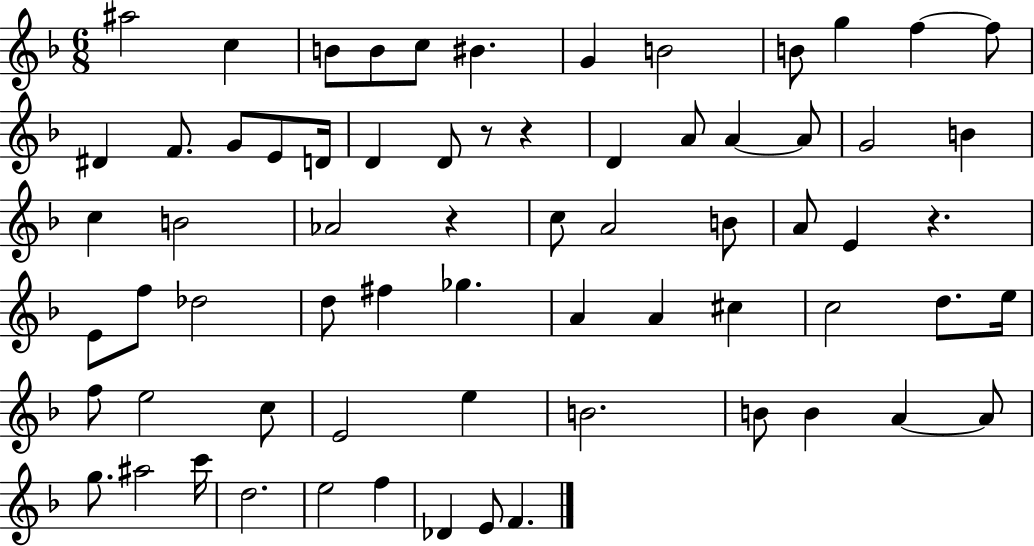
A#5/h C5/q B4/e B4/e C5/e B#4/q. G4/q B4/h B4/e G5/q F5/q F5/e D#4/q F4/e. G4/e E4/e D4/s D4/q D4/e R/e R/q D4/q A4/e A4/q A4/e G4/h B4/q C5/q B4/h Ab4/h R/q C5/e A4/h B4/e A4/e E4/q R/q. E4/e F5/e Db5/h D5/e F#5/q Gb5/q. A4/q A4/q C#5/q C5/h D5/e. E5/s F5/e E5/h C5/e E4/h E5/q B4/h. B4/e B4/q A4/q A4/e G5/e. A#5/h C6/s D5/h. E5/h F5/q Db4/q E4/e F4/q.